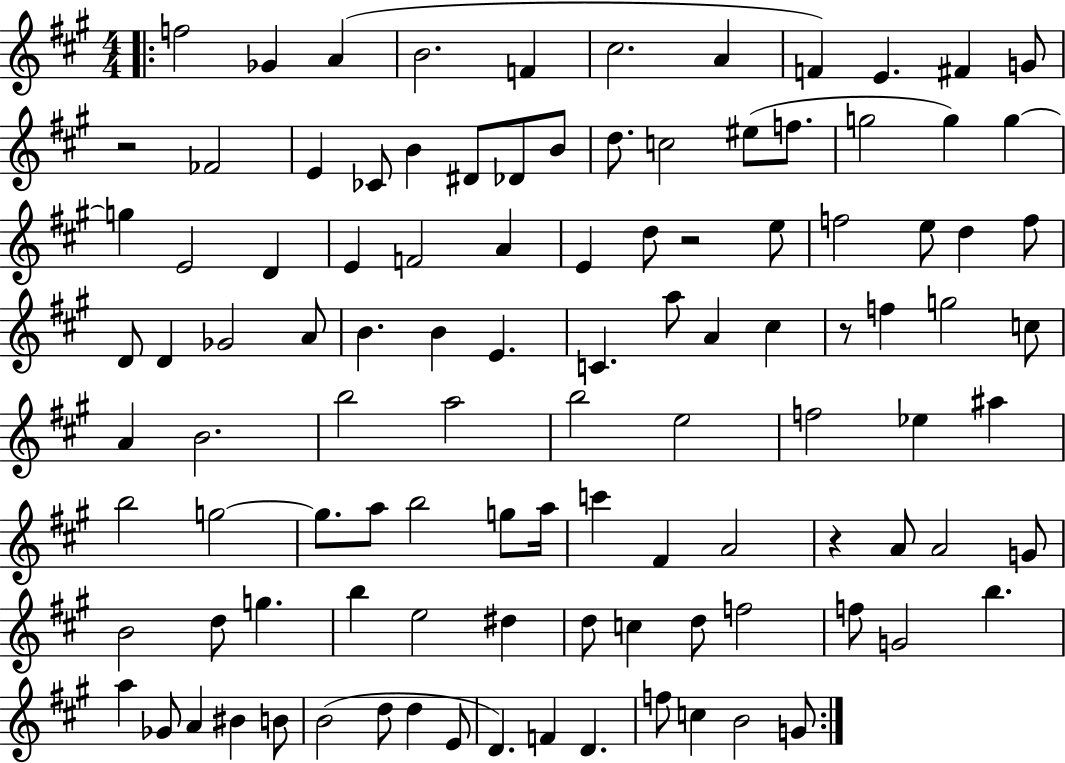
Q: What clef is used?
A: treble